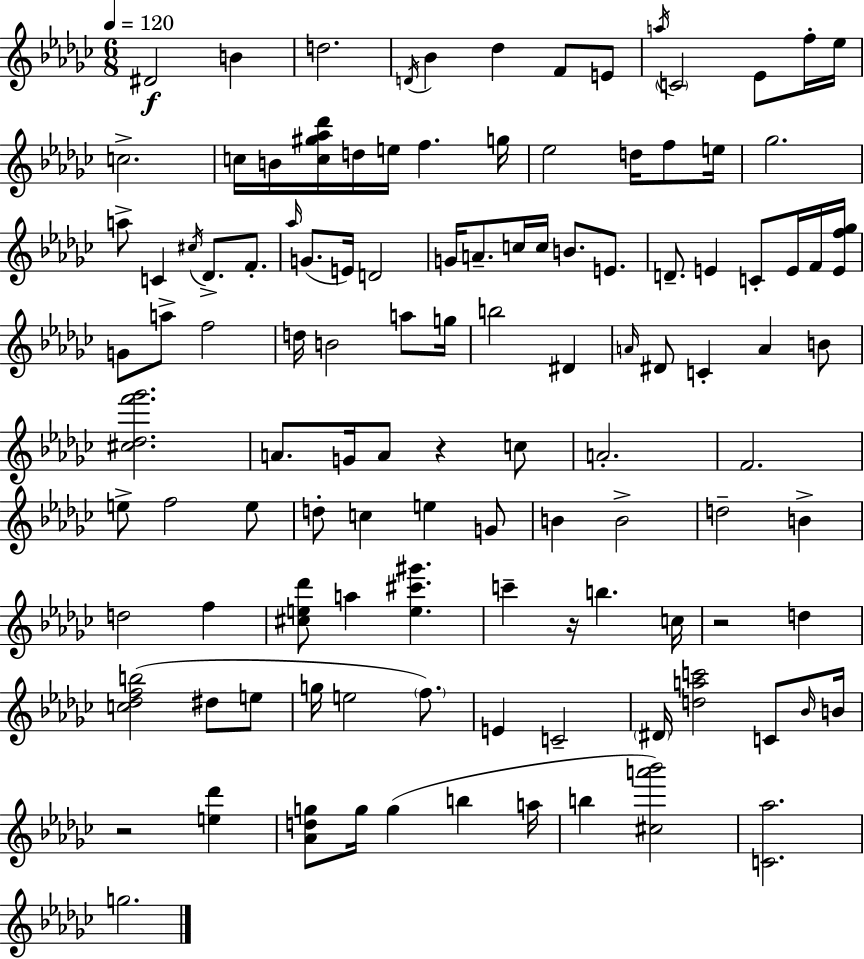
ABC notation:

X:1
T:
M:6/8
L:1/8
Q:1/4=120
K:Ebm
!f!^D4 =B2 | =d6 | {/=D/2} B2 _d2 F =E | {/=a/2} =C4 E .f/2 e/2 |
!accent!=c6 | =c/2 =B/2 [=c^gad']/2 =d/2 =e/2 f3 =g/2 | e4 =d/2 f =e/2 | g6 |
!accent!=a =C2 {/^c/2} !accent!D3/2 .F3/2 | {a/2} (=G3/2 =E/2) =D4 | =G/2 !tenuto!=A3/2 =c/2 =c/2 =B3/2 =E3/2 | !tenuto!=D3/2 =E2 .=C =E/2 F/2 [=Efg]/2 |
=G !accent!=a f4 | =d/2 =B4 =a =g/2 | =b4 ^D2 | {=A/2} ^D .=C2 =A2 =B |
[^cdf'g']6 | =A3/2 =G/2 =A z2 =c | .=A6 | F6 |
!accent!=e f4 =e | .=d =c2 =e2 =G | =B2 !accent!=B4 | !tenuto!=d4 !accent!=B2 |
=d4 f2 | [^c=ed'] =a2 [=e^c'^g']3 | !tenuto!=c'2 z/2 =b3 =c/2 | z4 =d2 |
([=cdf=b]4 ^d =e | =g/2 =e4 f3/2) | =E2 !tenuto!=C4 | ^D/2 [=d=a=c']4 =C {B/2} =B/2 |
z4 [=ed']2 | [A=d=g] =g/2 (=g2 =b2 =a/2 | =b2 [^c=a'_b']4) | [=Ca]6 |
=g6 |]